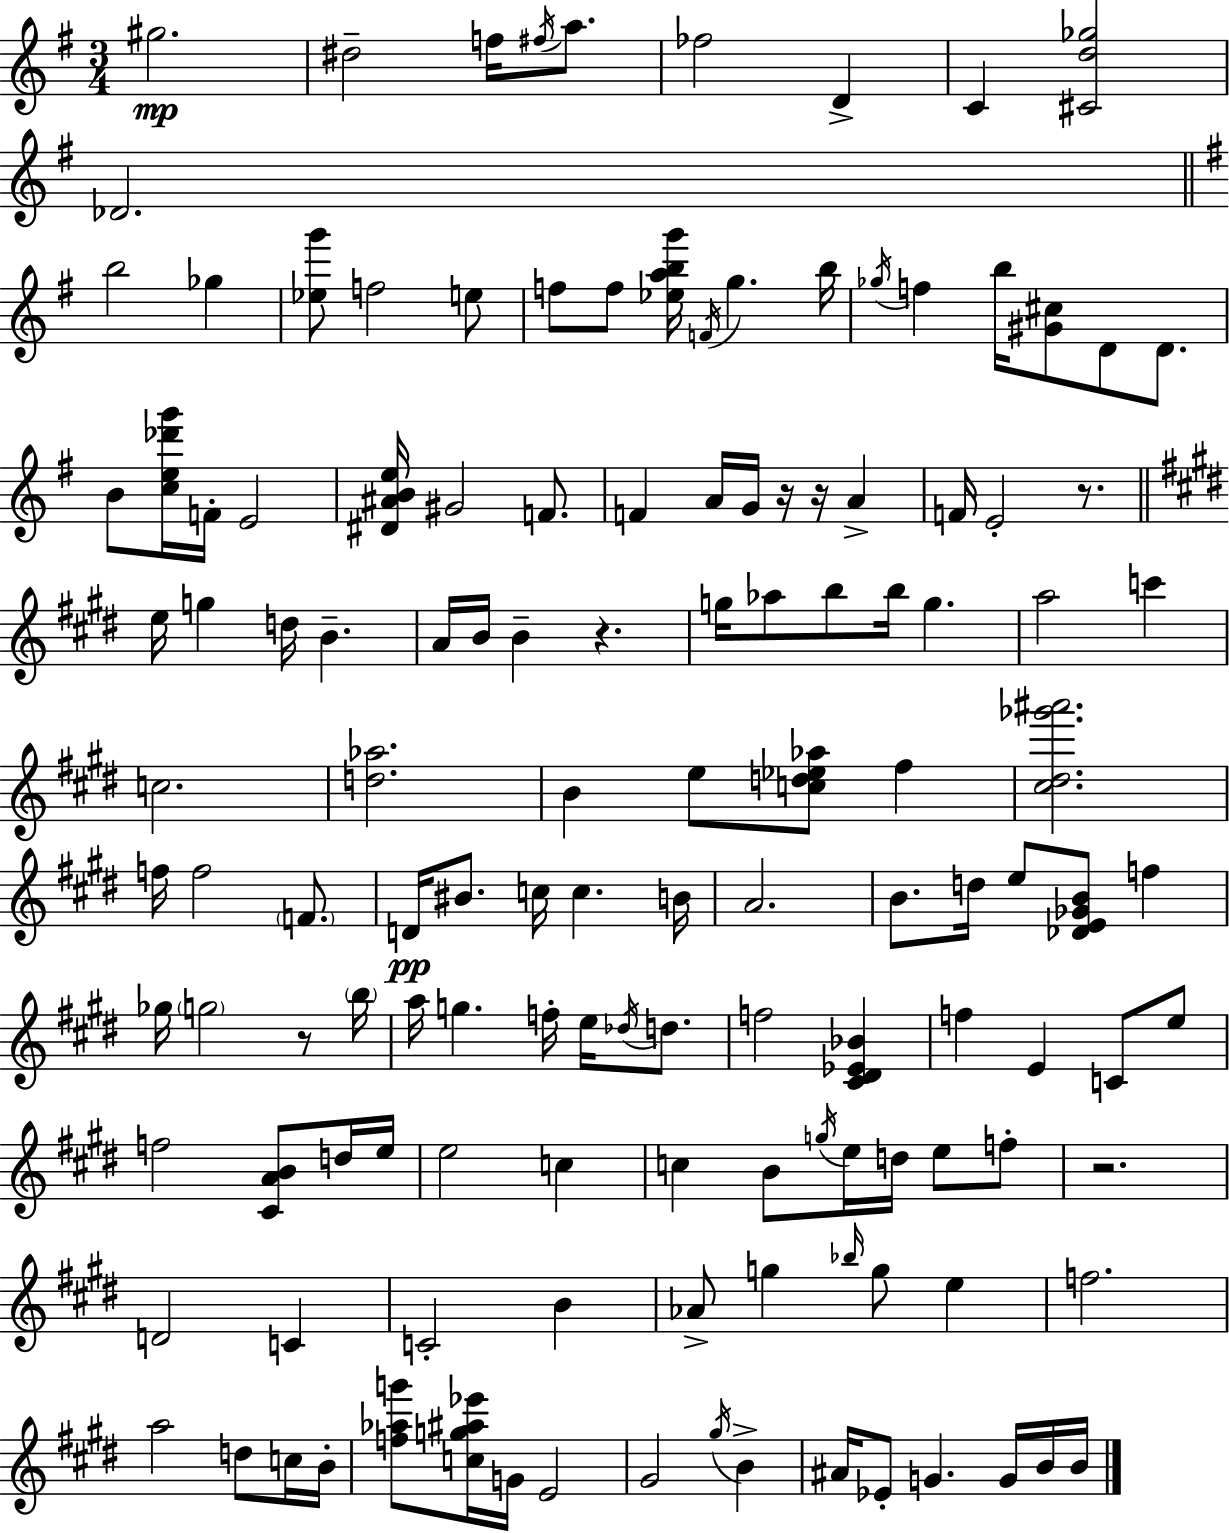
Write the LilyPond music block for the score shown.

{
  \clef treble
  \numericTimeSignature
  \time 3/4
  \key e \minor
  gis''2.\mp | dis''2-- f''16 \acciaccatura { fis''16 } a''8. | fes''2 d'4-> | c'4 <cis' d'' ges''>2 | \break des'2. | \bar "||" \break \key e \minor b''2 ges''4 | <ees'' g'''>8 f''2 e''8 | f''8 f''8 <ees'' a'' b'' g'''>16 \acciaccatura { f'16 } g''4. b''16 | \acciaccatura { ges''16 } f''4 b''16 <gis' cis''>8 d'8 d'8. | \break b'8 <c'' e'' des''' g'''>16 f'16-. e'2 | <dis' ais' b' e''>16 gis'2 f'8. | f'4 a'16 g'16 r16 r16 a'4-> | f'16 e'2-. r8. | \break \bar "||" \break \key e \major e''16 g''4 d''16 b'4.-- | a'16 b'16 b'4-- r4. | g''16 aes''8 b''8 b''16 g''4. | a''2 c'''4 | \break c''2. | <d'' aes''>2. | b'4 e''8 <c'' d'' ees'' aes''>8 fis''4 | <cis'' dis'' ges''' ais'''>2. | \break f''16 f''2 \parenthesize f'8. | d'16\pp bis'8. c''16 c''4. b'16 | a'2. | b'8. d''16 e''8 <des' e' ges' b'>8 f''4 | \break ges''16 \parenthesize g''2 r8 \parenthesize b''16 | a''16 g''4. f''16-. e''16 \acciaccatura { des''16 } d''8. | f''2 <cis' dis' ees' bes'>4 | f''4 e'4 c'8 e''8 | \break f''2 <cis' a' b'>8 d''16 e''16 | e''2 c''4 | c''4 b'8 \acciaccatura { g''16 } e''16 d''16 e''8 f''8-. | r2. | \break d'2 c'4 | c'2-. b'4 | aes'8-> g''4 \grace { bes''16 } g''8 e''4 | f''2. | \break a''2 d''8 c''16 b'16-. | <f'' aes'' g'''>8 <c'' g'' ais'' ees'''>16 g'16 e'2 | gis'2 \acciaccatura { gis''16 } b'4-> | ais'16 ees'8-. g'4. g'16 b'16 b'16 | \break \bar "|."
}